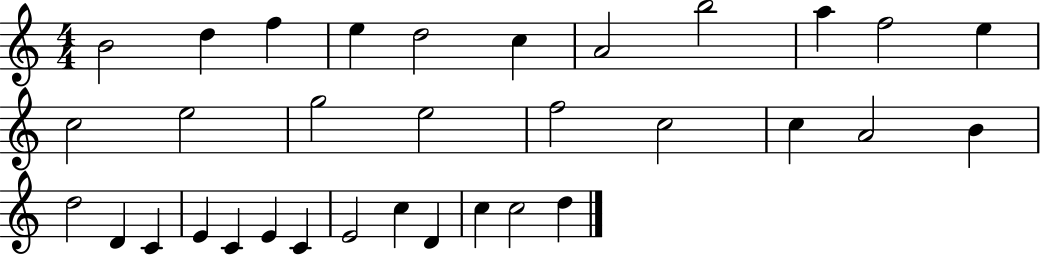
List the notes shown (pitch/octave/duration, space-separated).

B4/h D5/q F5/q E5/q D5/h C5/q A4/h B5/h A5/q F5/h E5/q C5/h E5/h G5/h E5/h F5/h C5/h C5/q A4/h B4/q D5/h D4/q C4/q E4/q C4/q E4/q C4/q E4/h C5/q D4/q C5/q C5/h D5/q